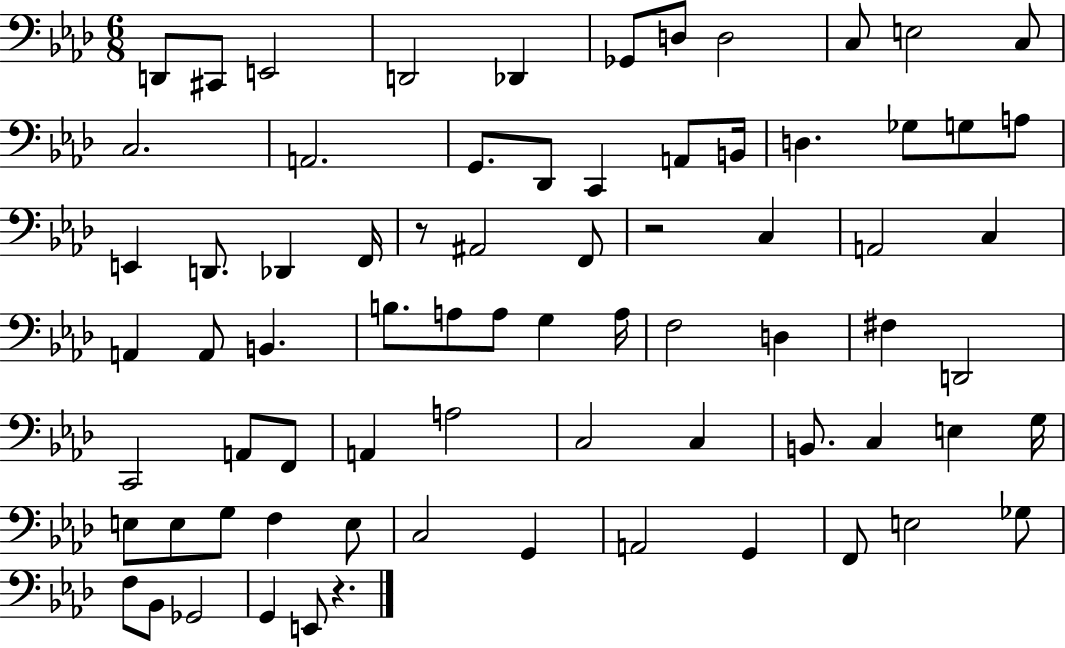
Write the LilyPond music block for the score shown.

{
  \clef bass
  \numericTimeSignature
  \time 6/8
  \key aes \major
  d,8 cis,8 e,2 | d,2 des,4 | ges,8 d8 d2 | c8 e2 c8 | \break c2. | a,2. | g,8. des,8 c,4 a,8 b,16 | d4. ges8 g8 a8 | \break e,4 d,8. des,4 f,16 | r8 ais,2 f,8 | r2 c4 | a,2 c4 | \break a,4 a,8 b,4. | b8. a8 a8 g4 a16 | f2 d4 | fis4 d,2 | \break c,2 a,8 f,8 | a,4 a2 | c2 c4 | b,8. c4 e4 g16 | \break e8 e8 g8 f4 e8 | c2 g,4 | a,2 g,4 | f,8 e2 ges8 | \break f8 bes,8 ges,2 | g,4 e,8 r4. | \bar "|."
}